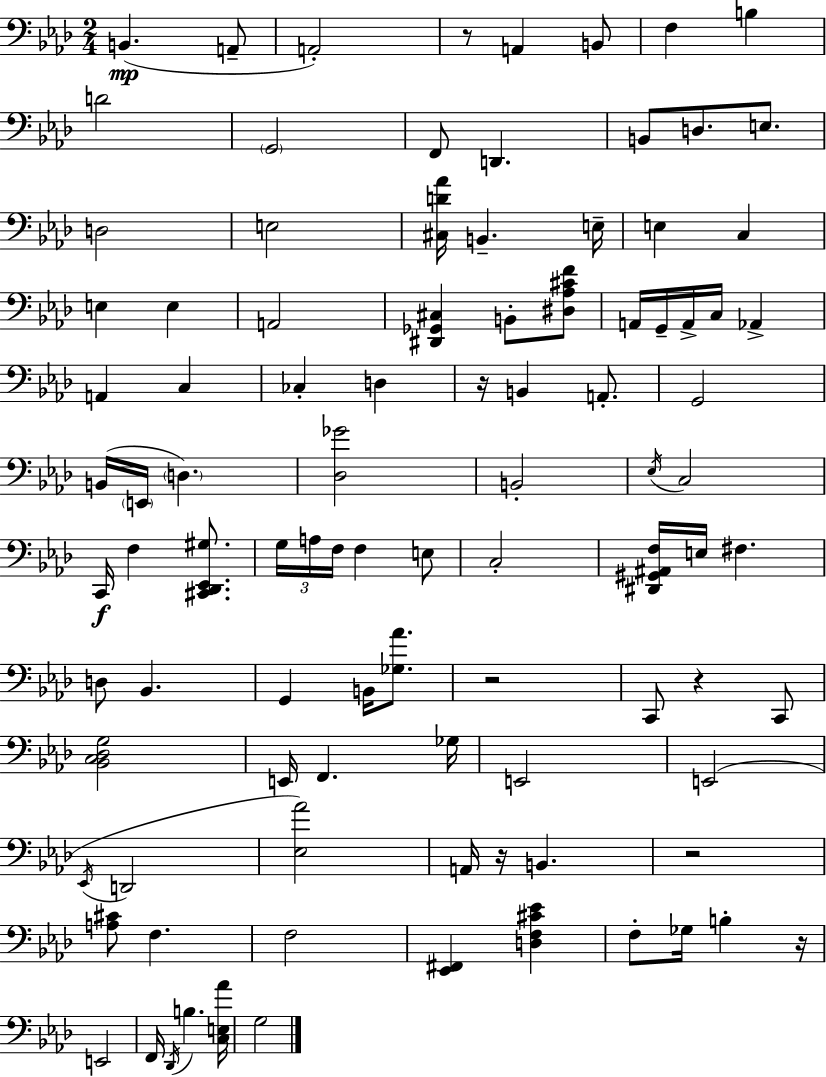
{
  \clef bass
  \numericTimeSignature
  \time 2/4
  \key f \minor
  b,4.(\mp a,8-- | a,2-.) | r8 a,4 b,8 | f4 b4 | \break d'2 | \parenthesize g,2 | f,8 d,4. | b,8 d8. e8. | \break d2 | e2 | <cis d' aes'>16 b,4.-- e16-- | e4 c4 | \break e4 e4 | a,2 | <dis, ges, cis>4 b,8-. <dis aes cis' f'>8 | a,16 g,16-- a,16-> c16 aes,4-> | \break a,4 c4 | ces4-. d4 | r16 b,4 a,8.-. | g,2 | \break b,16( \parenthesize e,16 \parenthesize d4.) | <des ges'>2 | b,2-. | \acciaccatura { ees16 } c2 | \break c,16\f f4 <cis, des, ees, gis>8. | \tuplet 3/2 { g16 a16 f16 } f4 e8 | c2-. | <dis, gis, ais, f>16 e16 fis4. | \break d8 bes,4. | g,4 b,16 <ges aes'>8. | r2 | c,8 r4 c,8 | \break <bes, c des g>2 | e,16 f,4. ges16 | e,2 | e,2( | \break \acciaccatura { ees,16 } d,2 | <ees aes'>2) | a,16 r16 b,4. | r2 | \break <a cis'>8 f4. | f2 | <ees, fis,>4 <d f cis' ees'>4 | f8-. ges16 b4-. r16 | \break e,2 | f,16 \acciaccatura { des,16 } b4. <c e aes'>16 | g2 | \bar "|."
}